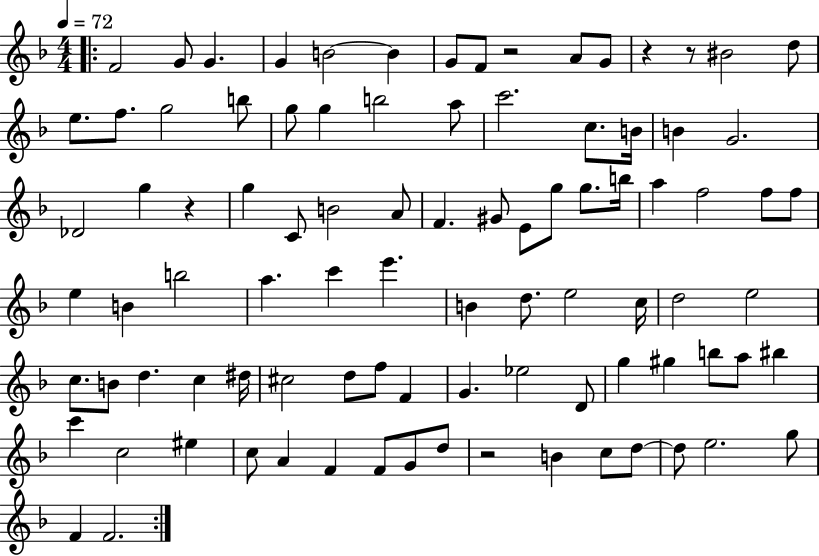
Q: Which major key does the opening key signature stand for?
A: F major